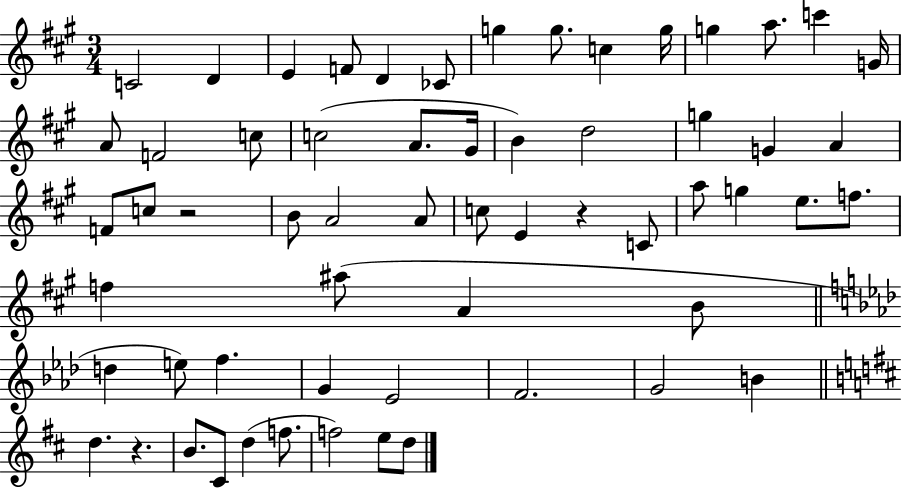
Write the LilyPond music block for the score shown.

{
  \clef treble
  \numericTimeSignature
  \time 3/4
  \key a \major
  c'2 d'4 | e'4 f'8 d'4 ces'8 | g''4 g''8. c''4 g''16 | g''4 a''8. c'''4 g'16 | \break a'8 f'2 c''8 | c''2( a'8. gis'16 | b'4) d''2 | g''4 g'4 a'4 | \break f'8 c''8 r2 | b'8 a'2 a'8 | c''8 e'4 r4 c'8 | a''8 g''4 e''8. f''8. | \break f''4 ais''8( a'4 b'8 | \bar "||" \break \key f \minor d''4 e''8) f''4. | g'4 ees'2 | f'2. | g'2 b'4 | \break \bar "||" \break \key d \major d''4. r4. | b'8. cis'8 d''4( f''8. | f''2) e''8 d''8 | \bar "|."
}